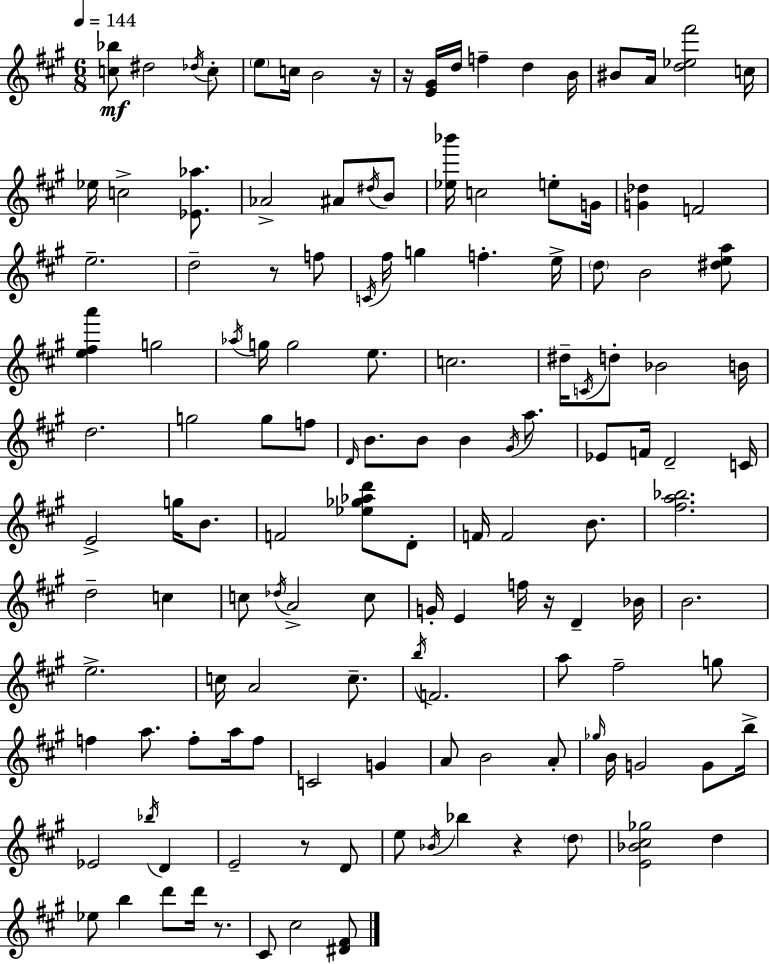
[C5,Bb5]/e D#5/h {Db5/s} C5/e E5/e C5/s B4/h R/s R/s [E4,G#4]/s D5/s F5/q D5/q B4/s B#4/e A4/s [D5,Eb5,F#6]/h C5/s Eb5/s C5/h [Eb4,Ab5]/e. Ab4/h A#4/e {D#5/s} B4/e [Eb5,Bb6]/s C5/h E5/e G4/s [G4,Db5]/q F4/h E5/h. D5/h R/e F5/e {C4/s} F#5/s G5/q F5/q. E5/s D5/e B4/h [D#5,E5,A5]/e [E5,F#5,A6]/q G5/h {Ab5/s} G5/s G5/h E5/e. C5/h. D#5/s {C4/s} D5/e Bb4/h B4/s D5/h. G5/h G5/e F5/e {D4/s} B4/e. B4/e B4/q {G#4/s} A5/e. Eb4/e F4/s D4/h C4/s E4/h G5/s B4/e. F4/h [Eb5,Gb5,Ab5,D6]/e D4/e F4/s F4/h B4/e. [F#5,A5,Bb5]/h. D5/h C5/q C5/e {Db5/s} A4/h C5/e G4/s E4/q F5/s R/s D4/q Bb4/s B4/h. E5/h. C5/s A4/h C5/e. {B5/s} F4/h. A5/e F#5/h G5/e F5/q A5/e. F5/e A5/s F5/e C4/h G4/q A4/e B4/h A4/e {Gb5/s} B4/s G4/h G4/e B5/s Eb4/h {Bb5/s} D4/q E4/h R/e D4/e E5/e {Bb4/s} Bb5/q R/q D5/e [E4,Bb4,C#5,Gb5]/h D5/q Eb5/e B5/q D6/e D6/s R/e. C#4/e C#5/h [D#4,F#4]/e